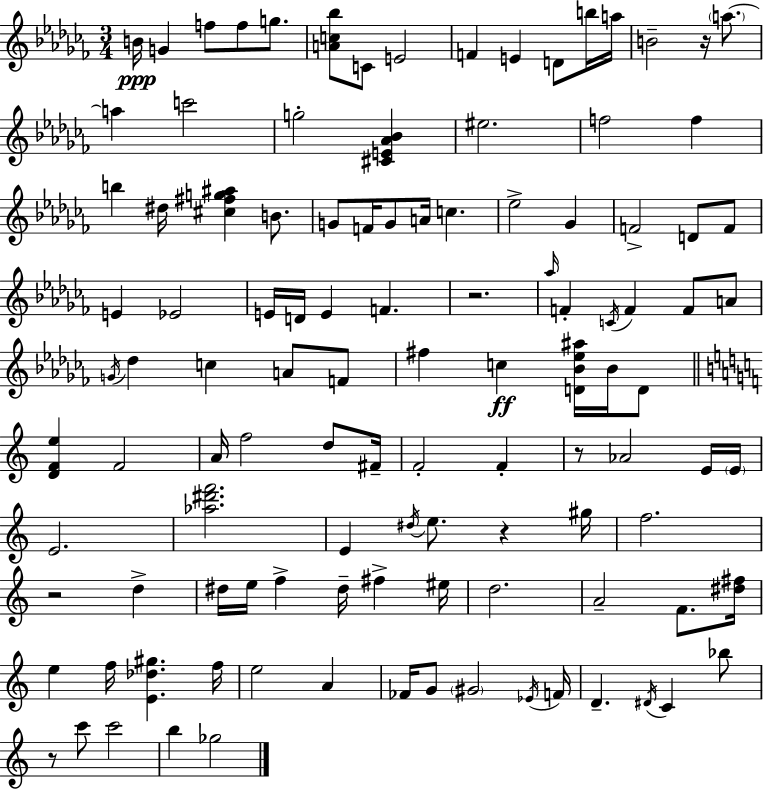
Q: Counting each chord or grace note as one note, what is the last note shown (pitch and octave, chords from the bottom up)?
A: Gb5